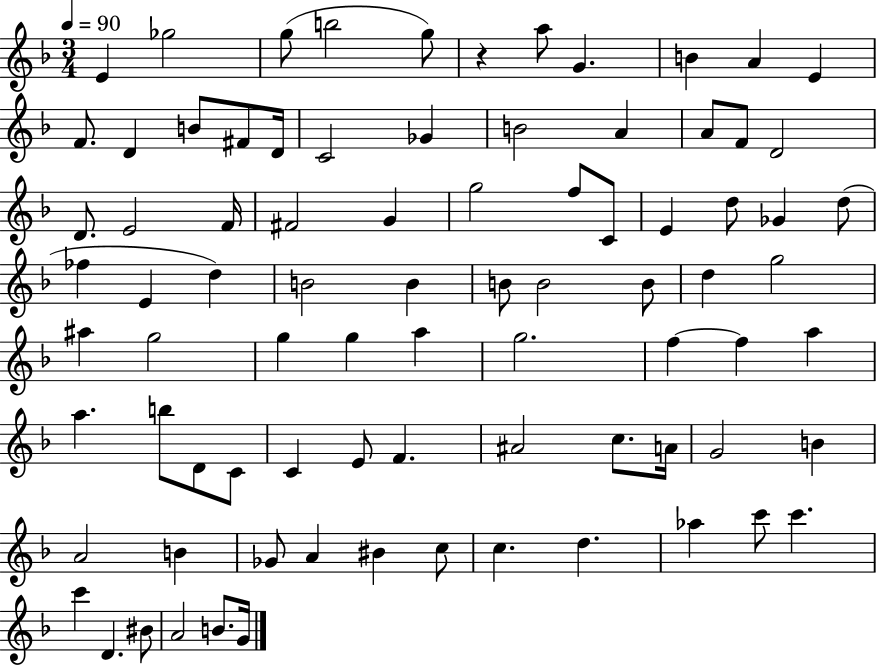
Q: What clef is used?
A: treble